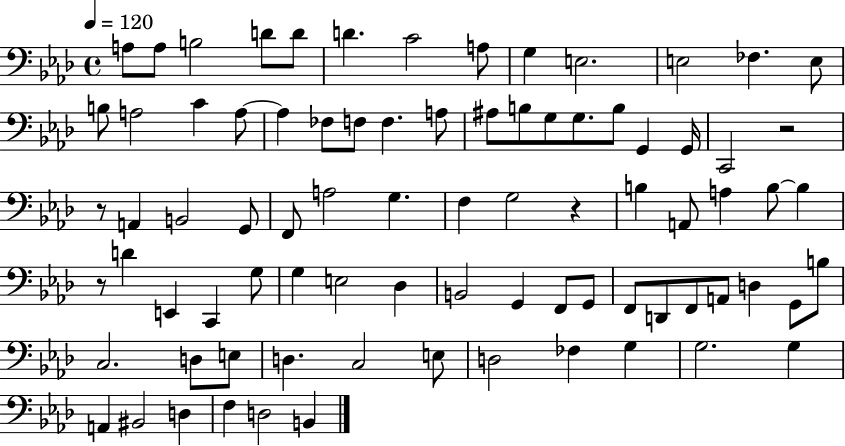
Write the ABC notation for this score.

X:1
T:
M:C
L:1/8
Q:1/4=120
K:Ab clef=bass
=A, =A, =B,4 =D =D | =D3 C4 =A, | G,2 =E,6 | =E,4 _F,3 =E, |
=B, =A,4 C2 =A,- | =A,2 _F, =F, =F,3 =A, | ^A, =B, G, G,3/2 =B, G,,2 G,,/2 | C,,4 z4 |
z =A,,2 =B,,4 G,, | F,, =A,4 G,3 | F,2 G,4 z2 | =B,2 =A,, =A,2 =B,- =B,2 |
z =D2 =E,,2 C,,2 G, | G,2 =E,4 D,2 | =B,,4 G,,2 F,, G,, | F,, =D,, F,, =A,, =D,2 G,, =B, |
C,6 =D, =E, | =D,3 C,4 =E, | =D,4 _F,2 G,2 | G,6 G,2 |
=A,,2 ^B,,4 =D,2 | F,2 =D,4 =B,,2 |]